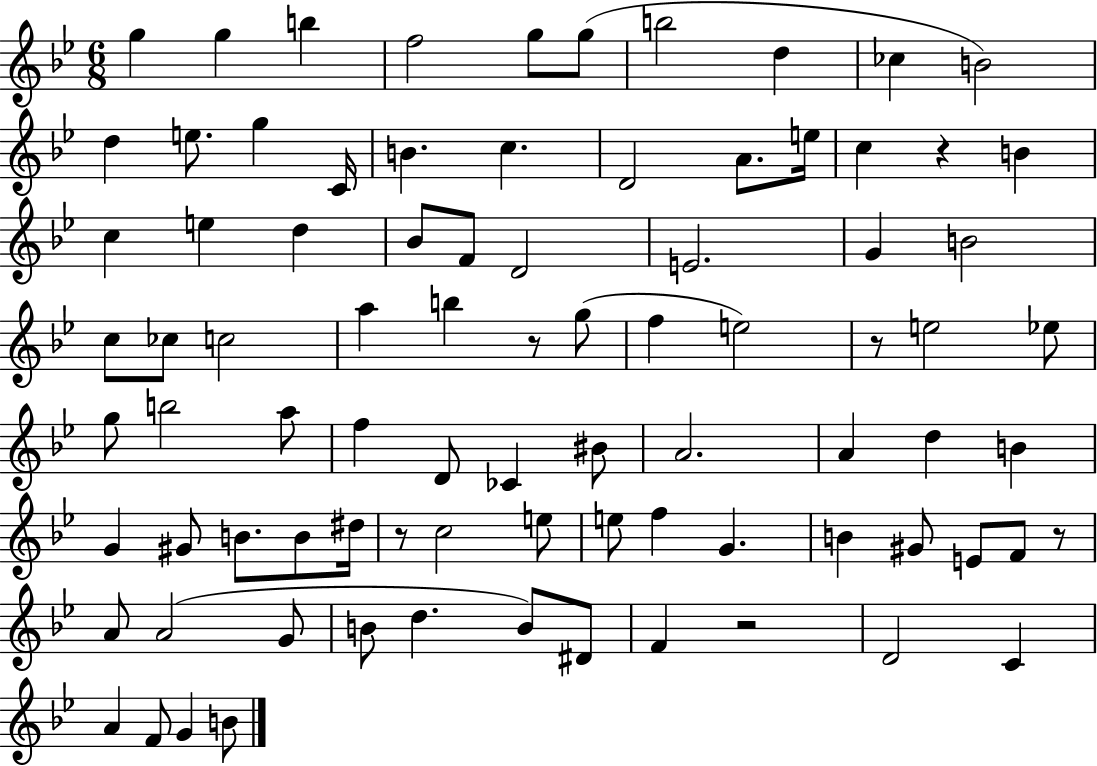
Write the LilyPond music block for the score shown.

{
  \clef treble
  \numericTimeSignature
  \time 6/8
  \key bes \major
  g''4 g''4 b''4 | f''2 g''8 g''8( | b''2 d''4 | ces''4 b'2) | \break d''4 e''8. g''4 c'16 | b'4. c''4. | d'2 a'8. e''16 | c''4 r4 b'4 | \break c''4 e''4 d''4 | bes'8 f'8 d'2 | e'2. | g'4 b'2 | \break c''8 ces''8 c''2 | a''4 b''4 r8 g''8( | f''4 e''2) | r8 e''2 ees''8 | \break g''8 b''2 a''8 | f''4 d'8 ces'4 bis'8 | a'2. | a'4 d''4 b'4 | \break g'4 gis'8 b'8. b'8 dis''16 | r8 c''2 e''8 | e''8 f''4 g'4. | b'4 gis'8 e'8 f'8 r8 | \break a'8 a'2( g'8 | b'8 d''4. b'8) dis'8 | f'4 r2 | d'2 c'4 | \break a'4 f'8 g'4 b'8 | \bar "|."
}